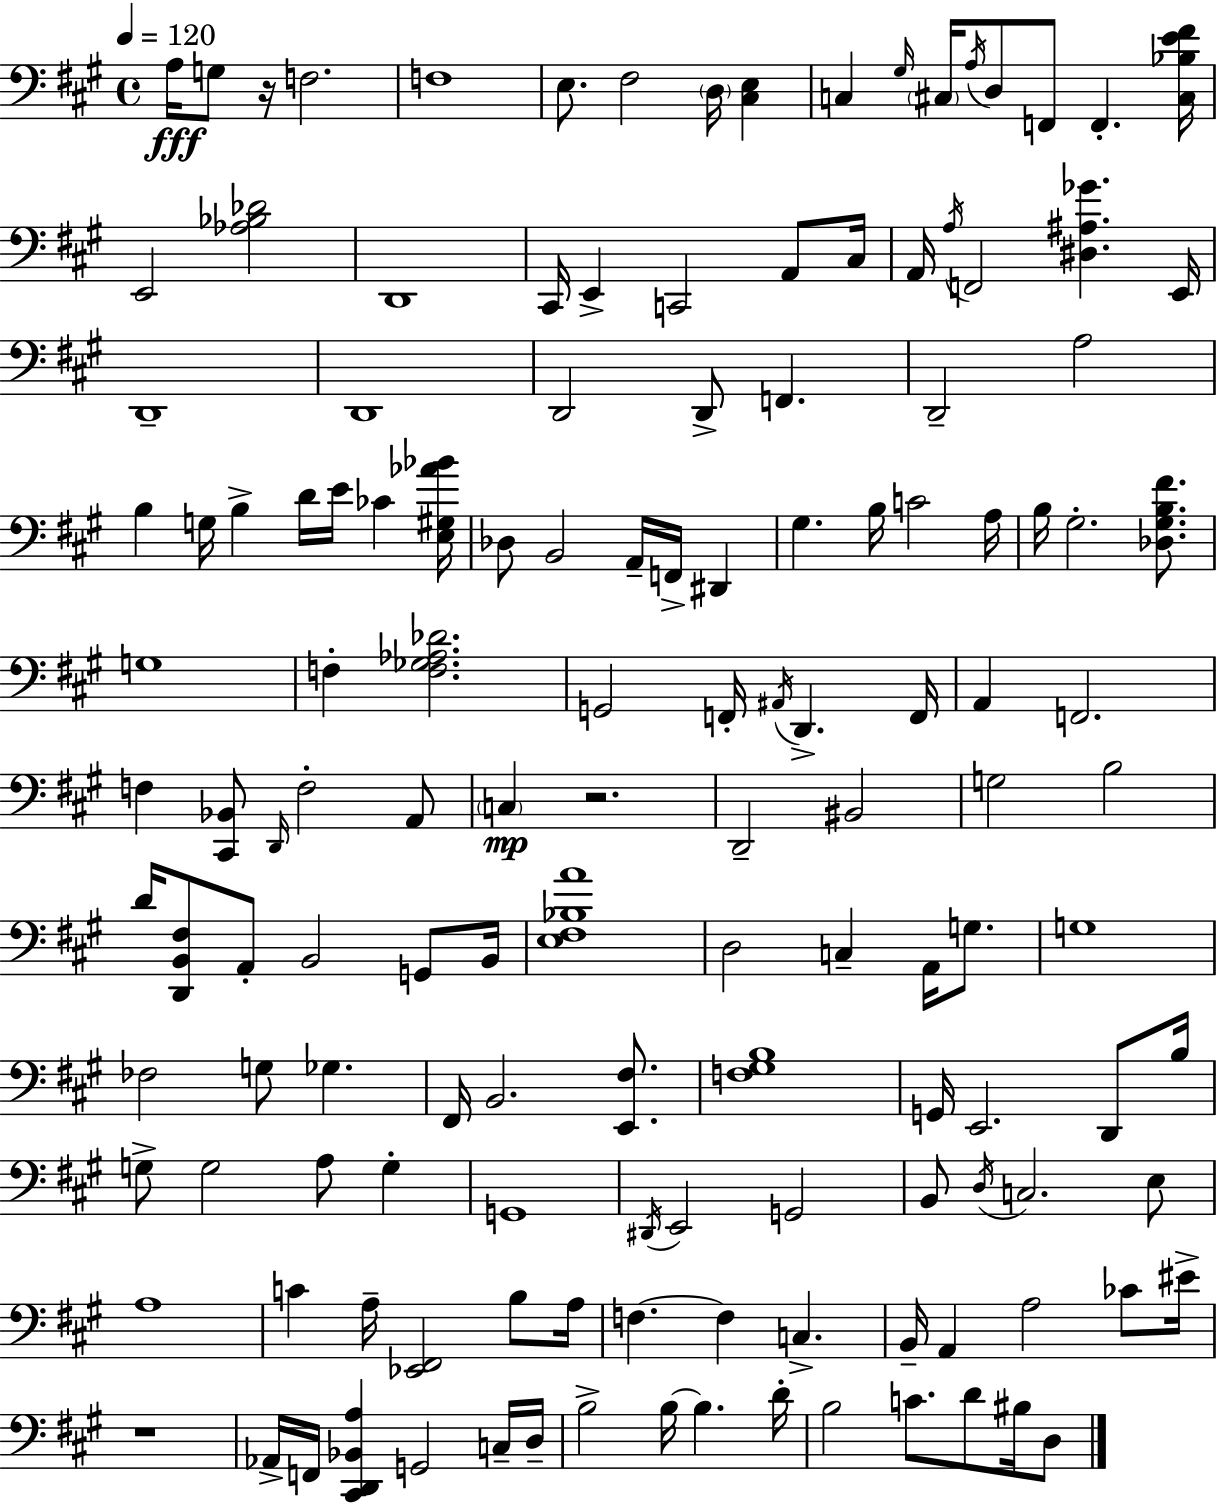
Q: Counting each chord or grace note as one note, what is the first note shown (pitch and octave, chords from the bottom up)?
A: A3